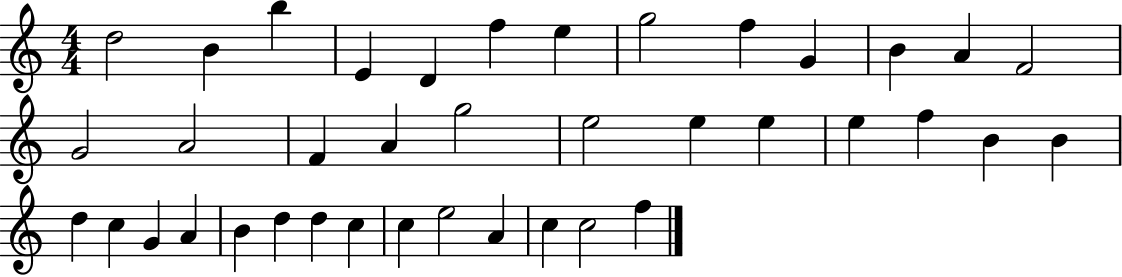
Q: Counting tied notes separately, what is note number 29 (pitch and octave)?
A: A4